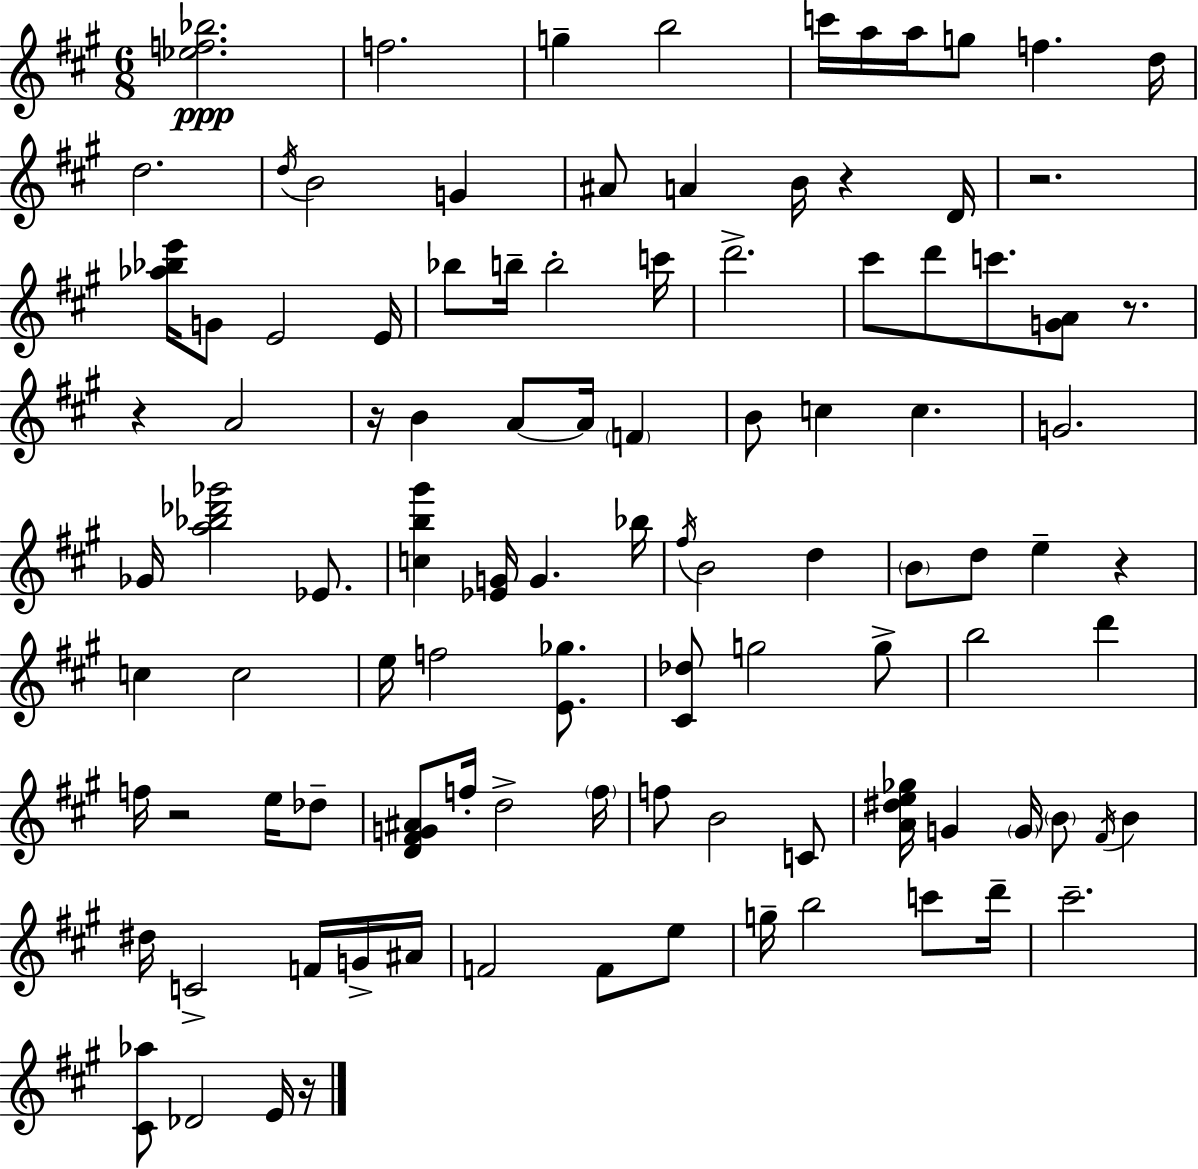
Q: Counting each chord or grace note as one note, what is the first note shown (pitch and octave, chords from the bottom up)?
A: [Eb5,F5,Bb5]